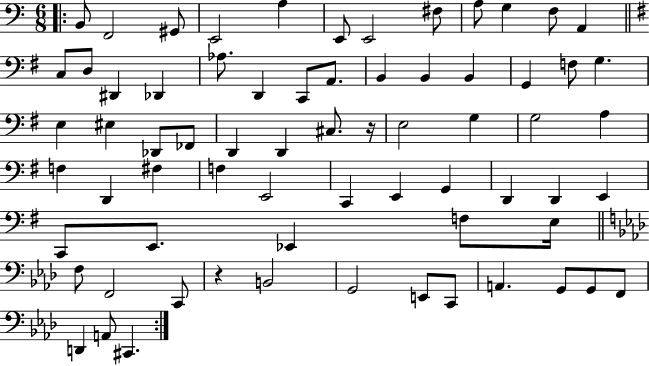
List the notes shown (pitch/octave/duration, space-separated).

B2/e F2/h G#2/e E2/h A3/q E2/e E2/h F#3/e A3/e G3/q F3/e A2/q C3/e D3/e D#2/q Db2/q Ab3/e. D2/q C2/e A2/e. B2/q B2/q B2/q G2/q F3/e G3/q. E3/q E#3/q Db2/e Fb2/e D2/q D2/q C#3/e. R/s E3/h G3/q G3/h A3/q F3/q D2/q F#3/q F3/q E2/h C2/q E2/q G2/q D2/q D2/q E2/q C2/e E2/e. Eb2/q F3/e E3/s F3/e F2/h C2/e R/q B2/h G2/h E2/e C2/e A2/q. G2/e G2/e F2/e D2/q A2/e C#2/q.